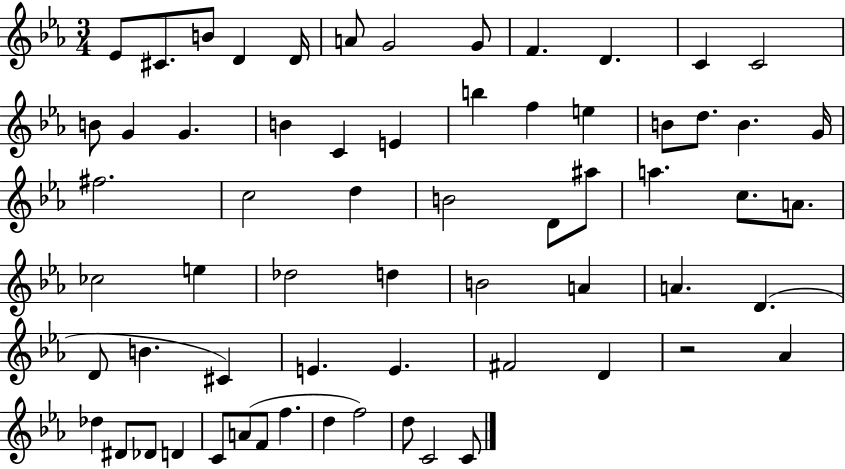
{
  \clef treble
  \numericTimeSignature
  \time 3/4
  \key ees \major
  ees'8 cis'8. b'8 d'4 d'16 | a'8 g'2 g'8 | f'4. d'4. | c'4 c'2 | \break b'8 g'4 g'4. | b'4 c'4 e'4 | b''4 f''4 e''4 | b'8 d''8. b'4. g'16 | \break fis''2. | c''2 d''4 | b'2 d'8 ais''8 | a''4. c''8. a'8. | \break ces''2 e''4 | des''2 d''4 | b'2 a'4 | a'4. d'4.( | \break d'8 b'4. cis'4) | e'4. e'4. | fis'2 d'4 | r2 aes'4 | \break des''4 dis'8 des'8 d'4 | c'8 a'8( f'8 f''4. | d''4 f''2) | d''8 c'2 c'8 | \break \bar "|."
}